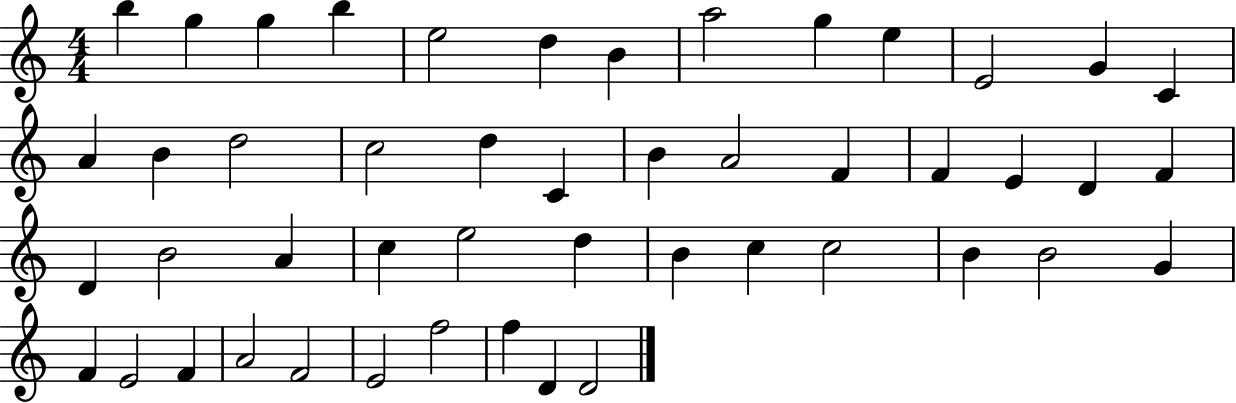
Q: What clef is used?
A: treble